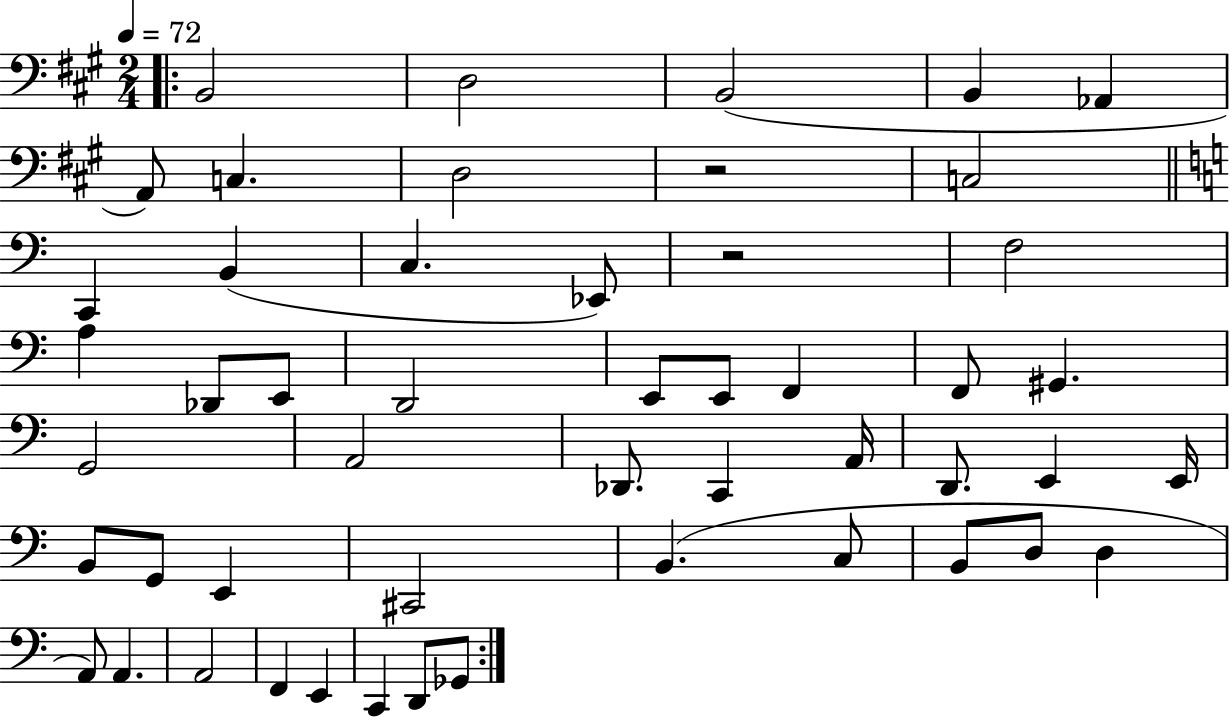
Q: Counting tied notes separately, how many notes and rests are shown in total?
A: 50